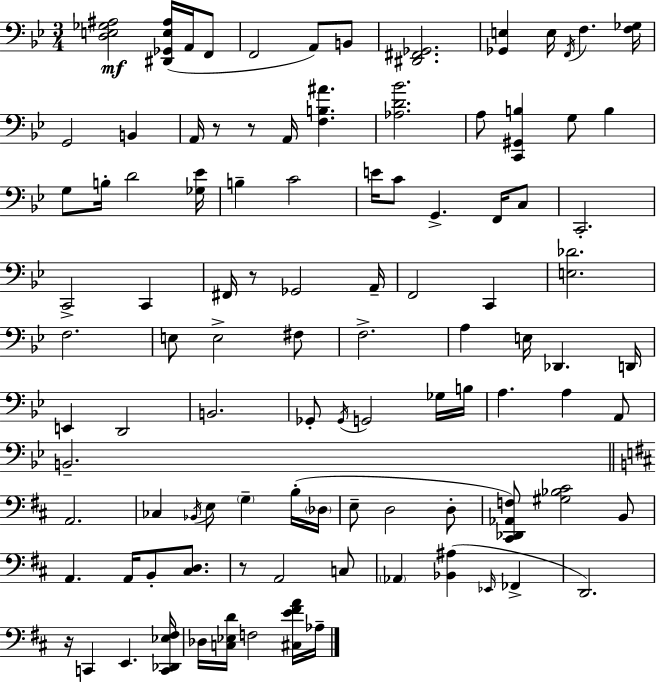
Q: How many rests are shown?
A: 5